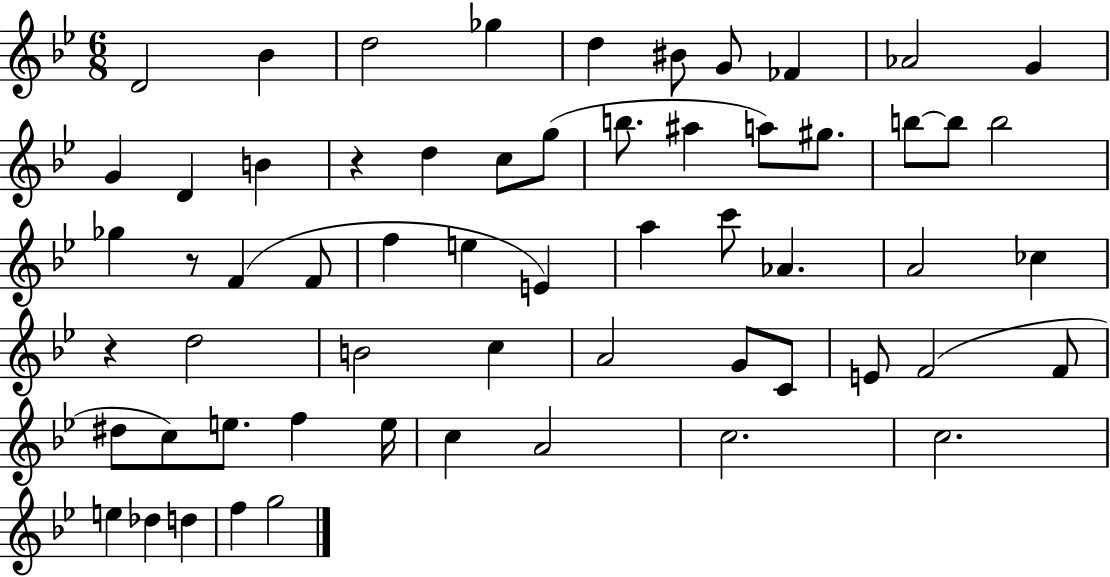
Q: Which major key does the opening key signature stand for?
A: Bb major